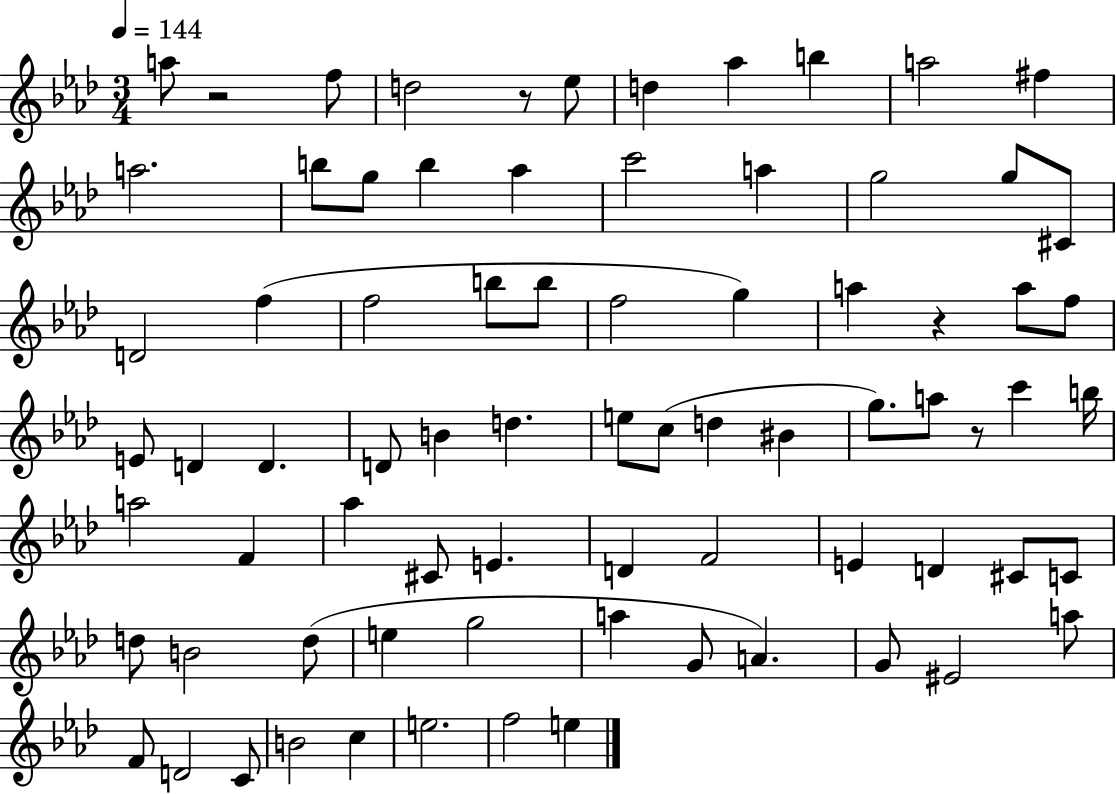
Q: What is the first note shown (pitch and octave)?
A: A5